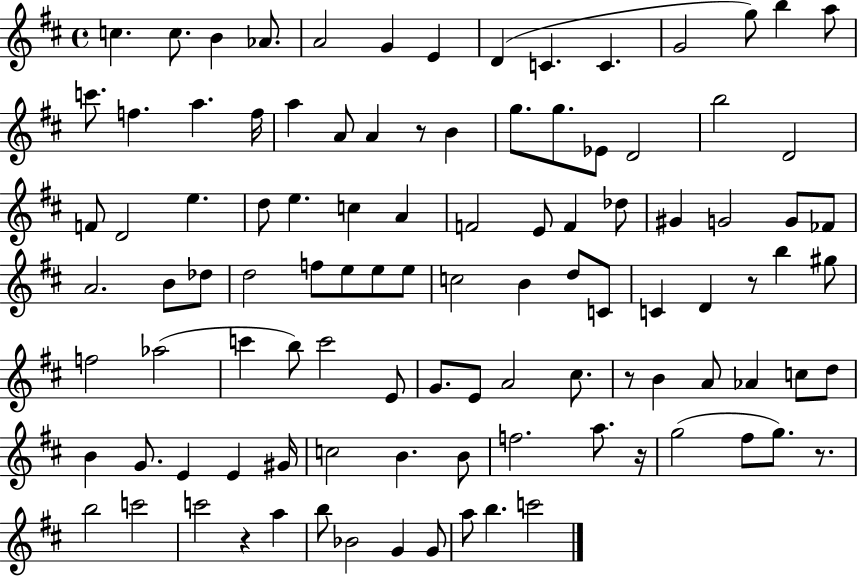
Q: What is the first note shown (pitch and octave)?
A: C5